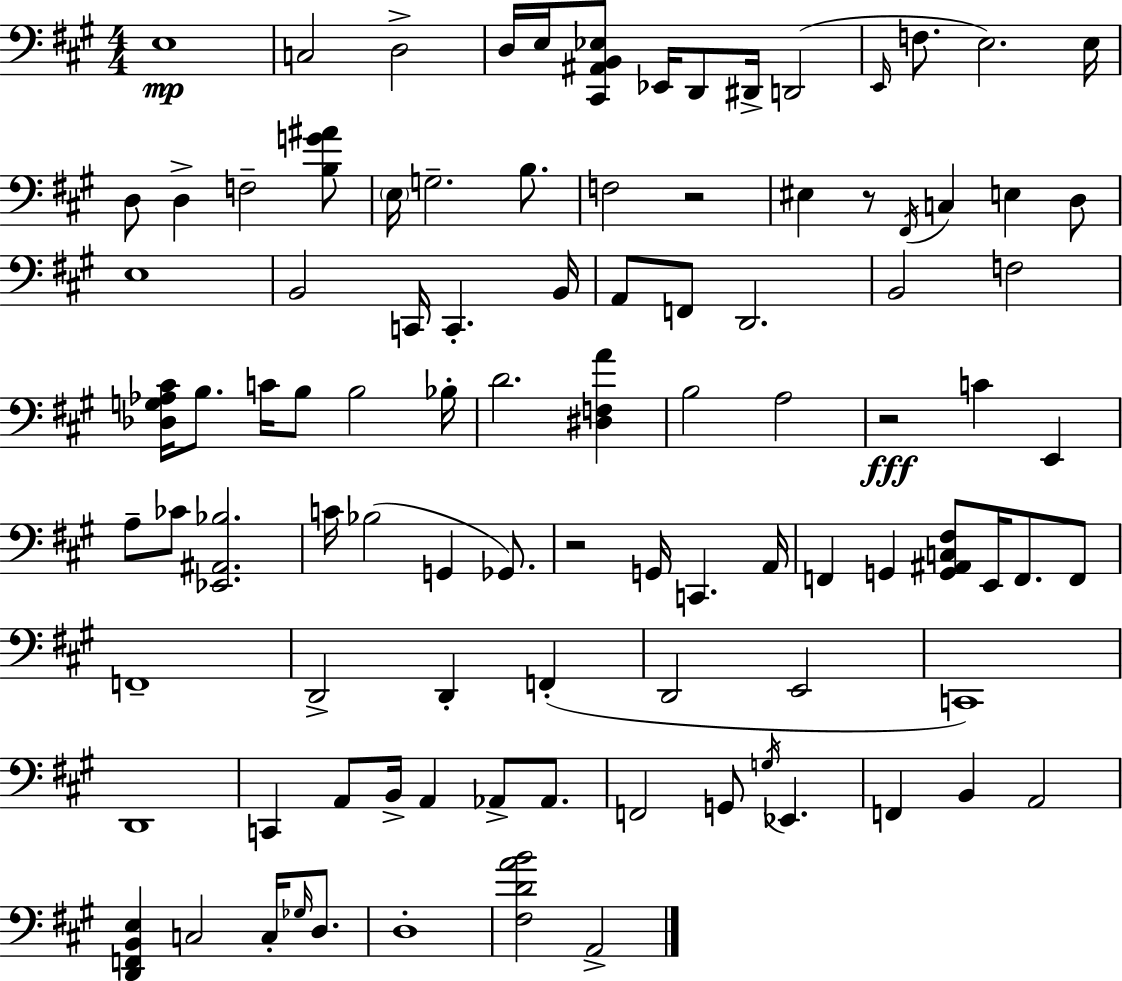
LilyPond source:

{
  \clef bass
  \numericTimeSignature
  \time 4/4
  \key a \major
  e1\mp | c2 d2-> | d16 e16 <cis, ais, b, ees>8 ees,16 d,8 dis,16-> d,2( | \grace { e,16 } f8. e2.) e16 | \break d8 d4-> f2-- <b g' ais'>8 | \parenthesize e16 g2.-- b8. | f2 r2 | eis4 r8 \acciaccatura { fis,16 } c4 e4 d8 | \break e1 | b,2 c,16 c,4.-. b,16 | a,8 f,8 d,2. | b,2 f2 | \break <des g aes cis'>16 b8. c'16 b8 b2 bes16-. | d'2. <dis f a'>4 | b2 a2 | r2\fff c'4 e,4 | \break a8-- ces'8 <ees, ais, bes>2. | c'16 bes2( g,4 ges,8.) | r2 g,16 c,4. a,16 | f,4 g,4 <g, ais, c fis>8 e,16 f,8. f,8 | \break f,1-- | d,2-> d,4-. f,4-.( | d,2 e,2 | c,1) | \break d,1 | c,4 a,8 b,16-> a,4 aes,8-> aes,8. | f,2 g,8 \acciaccatura { g16 } ees,4. | f,4 b,4 a,2 | \break <d, f, b, e>4 c2 c16-. \grace { ges16 } d8. | d1-. | <fis d' a' b'>2 a,2-> | \bar "|."
}